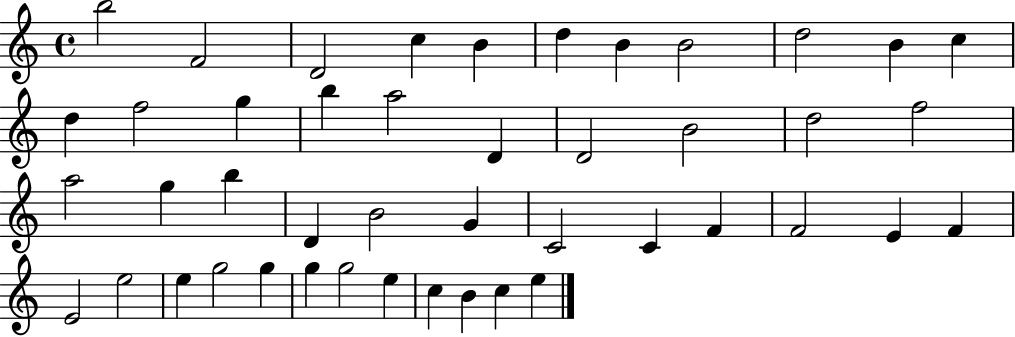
{
  \clef treble
  \time 4/4
  \defaultTimeSignature
  \key c \major
  b''2 f'2 | d'2 c''4 b'4 | d''4 b'4 b'2 | d''2 b'4 c''4 | \break d''4 f''2 g''4 | b''4 a''2 d'4 | d'2 b'2 | d''2 f''2 | \break a''2 g''4 b''4 | d'4 b'2 g'4 | c'2 c'4 f'4 | f'2 e'4 f'4 | \break e'2 e''2 | e''4 g''2 g''4 | g''4 g''2 e''4 | c''4 b'4 c''4 e''4 | \break \bar "|."
}